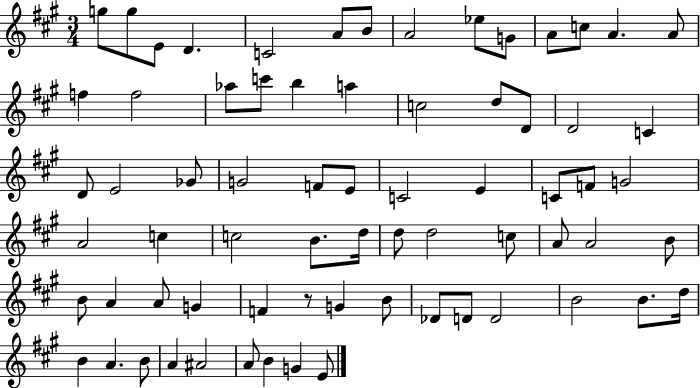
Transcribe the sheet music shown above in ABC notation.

X:1
T:
M:3/4
L:1/8
K:A
=g =g E D3 | =C4 A B | A4 _e =G | A =c A3 A |
=f2 =f4 | _a =c' b2 =a2 | =c4 d D | D4 =C2 |
D E4 _G | =G4 =F E | =C4 E2 | =C =F =G4 |
A4 =c2 | =c4 B3/2 d/2 | d d4 =c | A A4 B |
B A2 A =G2 | =F2 z =G2 B | _D =D =D4 | B4 B3/2 d/2 |
B2 A3 B | A2 ^A4 | A B2 =G2 E |]